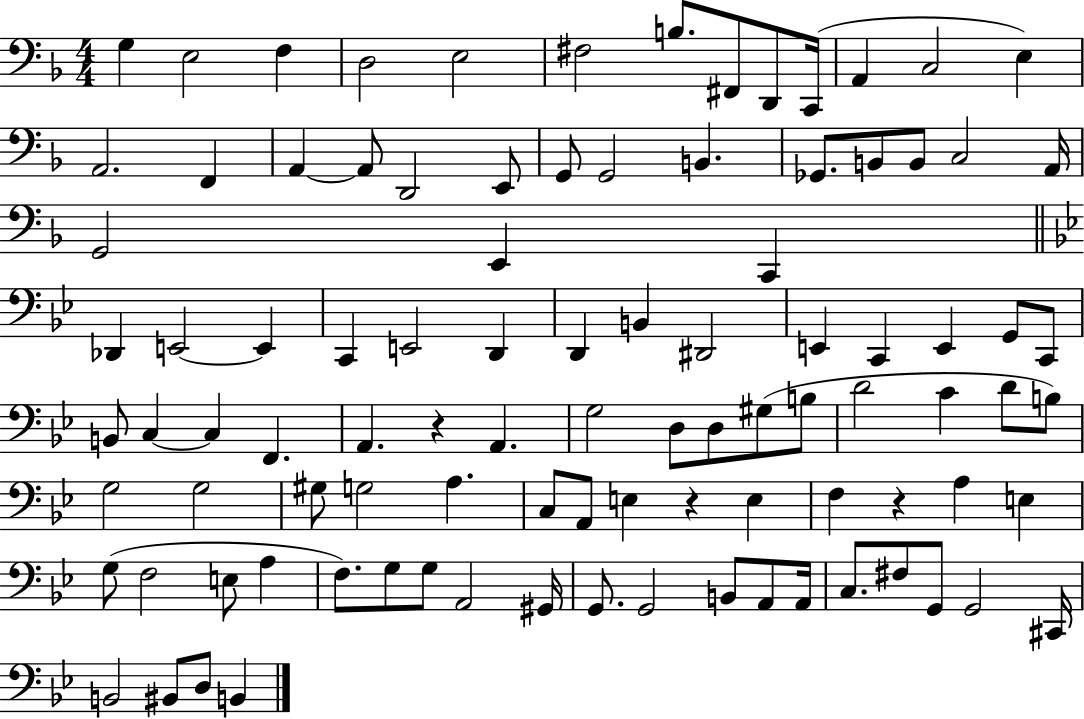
G3/q E3/h F3/q D3/h E3/h F#3/h B3/e. F#2/e D2/e C2/s A2/q C3/h E3/q A2/h. F2/q A2/q A2/e D2/h E2/e G2/e G2/h B2/q. Gb2/e. B2/e B2/e C3/h A2/s G2/h E2/q C2/q Db2/q E2/h E2/q C2/q E2/h D2/q D2/q B2/q D#2/h E2/q C2/q E2/q G2/e C2/e B2/e C3/q C3/q F2/q. A2/q. R/q A2/q. G3/h D3/e D3/e G#3/e B3/e D4/h C4/q D4/e B3/e G3/h G3/h G#3/e G3/h A3/q. C3/e A2/e E3/q R/q E3/q F3/q R/q A3/q E3/q G3/e F3/h E3/e A3/q F3/e. G3/e G3/e A2/h G#2/s G2/e. G2/h B2/e A2/e A2/s C3/e. F#3/e G2/e G2/h C#2/s B2/h B#2/e D3/e B2/q